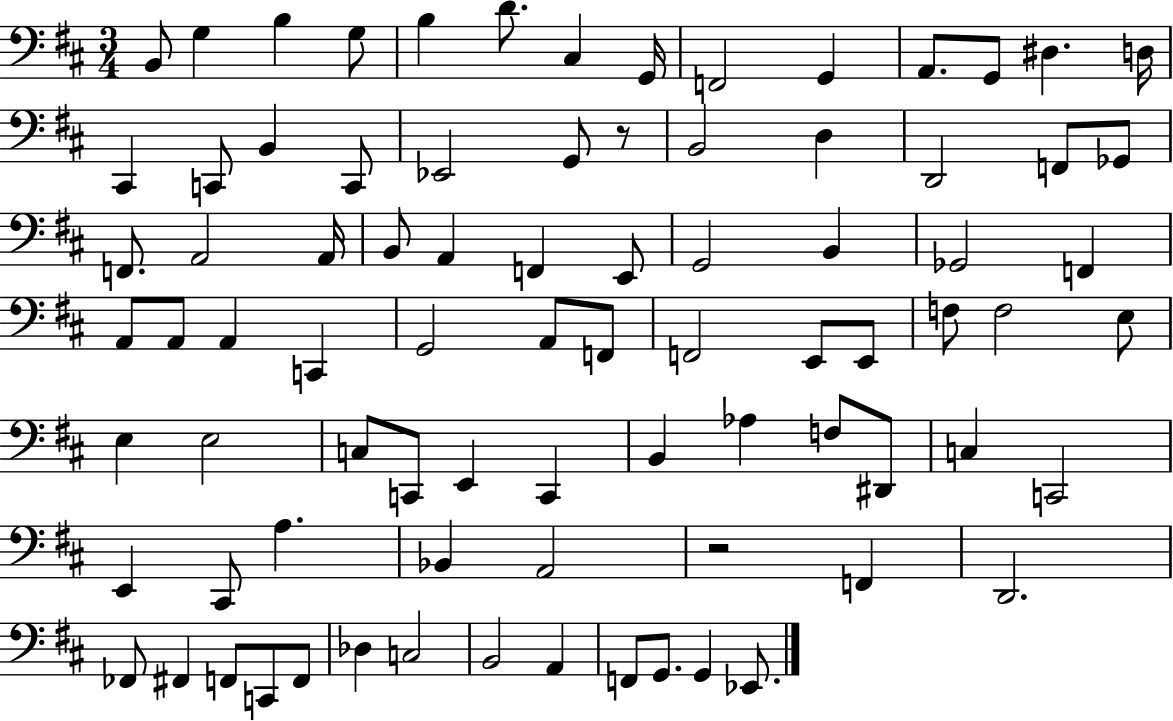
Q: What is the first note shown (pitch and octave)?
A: B2